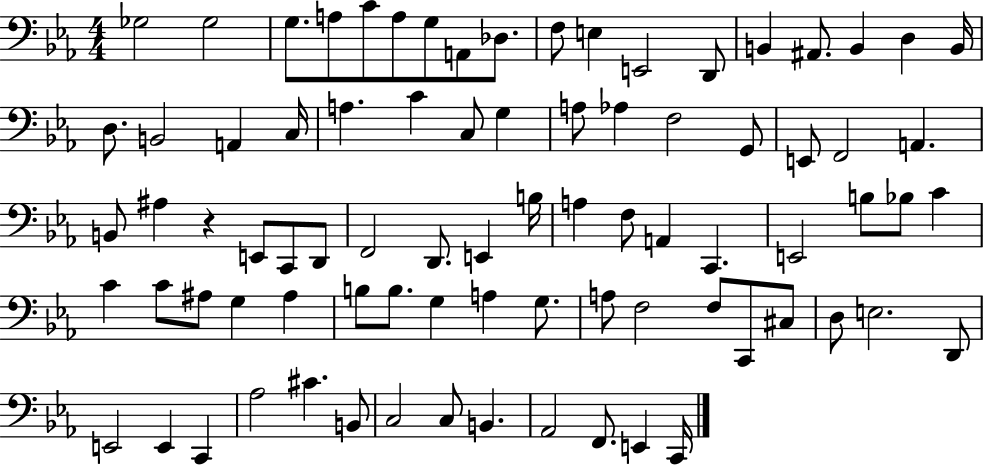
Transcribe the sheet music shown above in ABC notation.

X:1
T:
M:4/4
L:1/8
K:Eb clef=bass
_G,4 _G,4 | G,3/2 =A, C =A, G, =A,, _D,3/2 | F, =E,2 =E,,4 D,, | =B,,2 ^A,,3/2 =B,,2 D,2 =B,,/2 |
D,3/2 =B,,4 =A,,2 C,/2 | =A,3 C2 C, G,2 | =A, _A,2 F,4 G,, | =E,, F,,4 =A,,3 |
=B,, ^A,2 z2 =E,, C,, D,, | F,,4 D,,3/2 =E,,2 =B,/2 | =A,2 F, =A,,2 C,,3 | =E,,4 =B, _B, C2 |
C2 C ^A, G,2 ^A,2 | =B, =B,3/2 G,2 =A,2 G,3/2 | =A, F,4 F, C,, ^C, | D, =E,6 D,, |
=E,,4 =E,,2 C,,2 | A,4 ^C3 =B,, | C,4 C, =B,,3 | A,,4 F,,3/2 =E,,2 C,,/2 |]